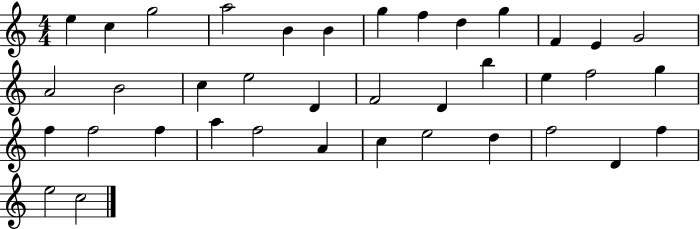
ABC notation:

X:1
T:
M:4/4
L:1/8
K:C
e2 c2 g4 | a4 B2 B2 | g2 f2 d2 g2 | F2 E2 G4 |
A4 B4 | c2 e4 D2 | F4 D2 b2 | e2 f4 g2 |
f2 f4 f2 | a2 f4 A2 | c2 e4 d2 | f4 D2 f2 |
e4 c4 |]